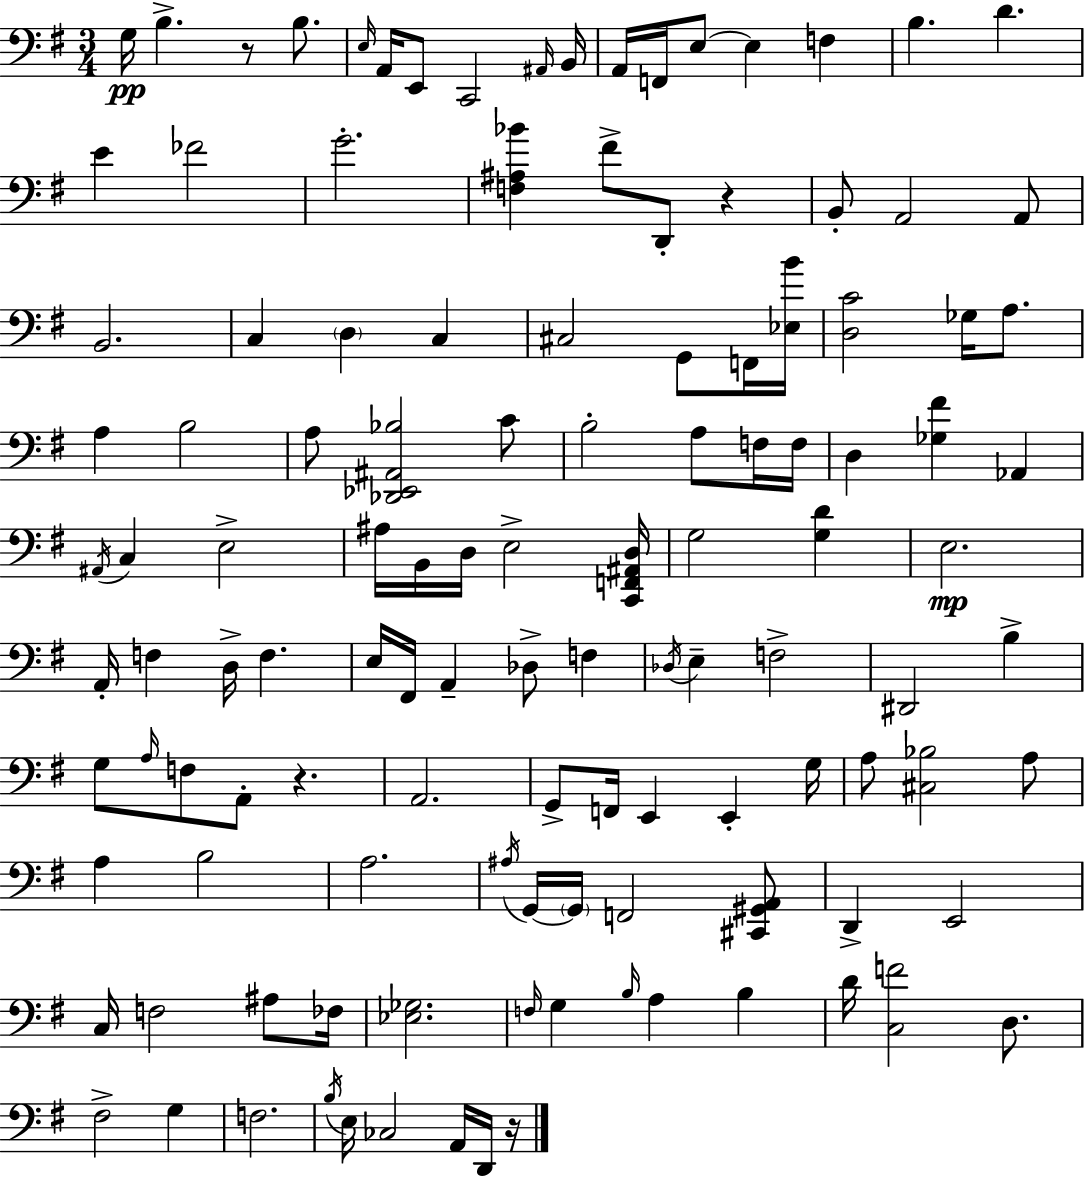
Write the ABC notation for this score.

X:1
T:
M:3/4
L:1/8
K:G clef=bass
!pp!G,/2 !accent!B,3 z B,3/2 | {E,/2} A,,/2 E,, C,,4 {^A,,/2} B,,/2 | A,,/2 =F,,/2 E,- E,2 =F,2 | B,3 D3 |
E2 _F4 | .G6 | [=F,^A,_B]2 !accent!^F .D,, z2 | .B,, A,,4 A,, |
B,,6 | C,2 D,2 C,2 | ^C,4 G,, =F,,/2 [_E,B]/2 | [D,C]4 _G,/2 A,3/2 |
A,2 B,4 | A, [_D,,_E,,^A,,_B,]4 C | .B,4 A, =F,/2 =F,/2 | D,2 [_G,F]2 _A,,2 |
{/^A,,/2} C,2 !accent!E,4 | ^A,/2 B,,/2 D,/2 !accent!E,4 [C,,=F,,^A,,D,]/2 | G,4 [G,D]2 | !mp!E,6 |
.A,,/2 =F,2 !accent!D,/2 =F,3 | E,/2 F,,/2 !tenuto!A,,2 !accent!_D, =F,2 | {/_D,/2} !tenuto!E,2 !accent!=F,4 | ^D,,4 !accent!B,2 |
G, {A,/2} =F, .A,, z3 | A,,6 | !accent!G,, =F,,/2 E,,2 .E,,2 G,/2 | A, [^C,_B,]4 A, |
A,2 B,4 | A,6 | {/^A,/2} G,,/2- G,,/2 =F,,4 [^C,,^G,,=A,,] | !accent!D,,2 E,,4 |
C,/2 =F,4 ^A, _F,/2 | [_E,_G,]6 | {=F,/2} G,2 {B,/2} A,2 B,2 | D/2 [C,=F]4 D,3/2 |
!accent!F,4 G,2 | =F,6 | {/B,/2} E,/2 _C,4 A,,/2 D,,/2 z/2 |]